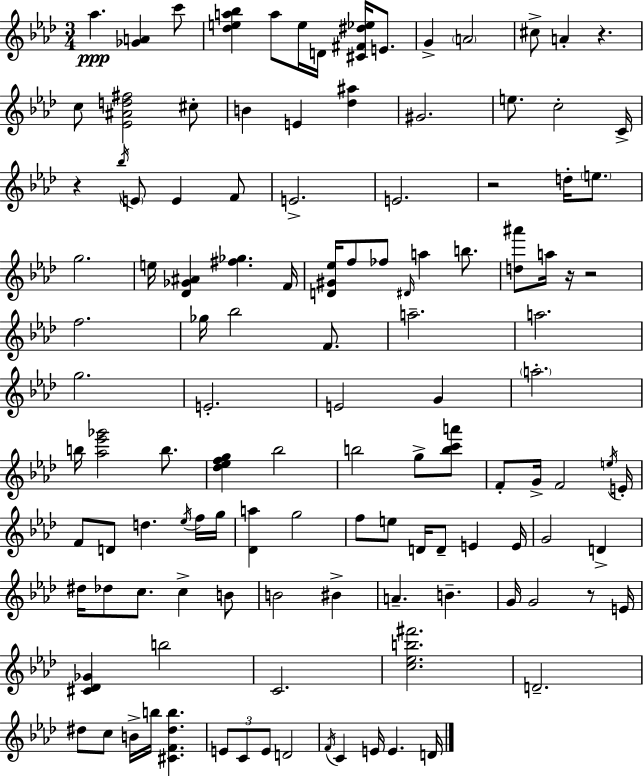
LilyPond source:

{
  \clef treble
  \numericTimeSignature
  \time 3/4
  \key aes \major
  aes''4.\ppp <ges' a'>4 c'''8 | <des'' e'' a'' bes''>4 a''8 e''16 d'16 <cis' fis' dis'' ees''>16 e'8. | g'4-> \parenthesize a'2 | cis''8-> a'4-. r4. | \break c''8 <ees' ais' d'' fis''>2 cis''8-. | b'4 e'4 <des'' ais''>4 | gis'2. | e''8. c''2-. c'16-> | \break r4 \acciaccatura { bes''16 } \parenthesize e'8 e'4 f'8 | e'2.-> | e'2. | r2 d''16-. \parenthesize e''8. | \break g''2. | e''16 <des' ges' ais'>4 <fis'' ges''>4. f'16 | <d' gis' ees''>16 f''8 fes''8 \grace { dis'16 } a''4 b''8. | <d'' ais'''>8 a''16 r16 r2 | \break f''2. | ges''16 bes''2 f'8. | a''2.-- | a''2. | \break g''2. | e'2.-. | e'2 g'4 | \parenthesize a''2.-. | \break b''16 <aes'' ees''' ges'''>2 b''8. | <des'' ees'' f'' g''>4 bes''2 | b''2 g''8-> <b'' c''' a'''>8 | f'8-. g'16-> f'2 \acciaccatura { e''16 } e'16-. | \break f'8 d'8 d''4. \acciaccatura { ees''16 } f''16 g''16 | <des' a''>4 g''2 | f''8 e''8 d'16 d'8-- e'4 e'16 | g'2 d'4-> | \break dis''16 des''8 c''8. c''4-> b'8 | b'2 bis'4-> | a'4.-- b'4.-- | g'16 g'2 r8 e'16 | \break <cis' des' ges'>4 b''2 | c'2. | <c'' ees'' b'' fis'''>2. | d'2.-- | \break dis''8 c''8 b'16-> b''16 <cis' f' dis'' b''>4. | \tuplet 3/2 { e'8 c'8 e'8 } d'2 | \acciaccatura { f'16 } c'4 e'16 e'4. d'16 | \bar "|."
}